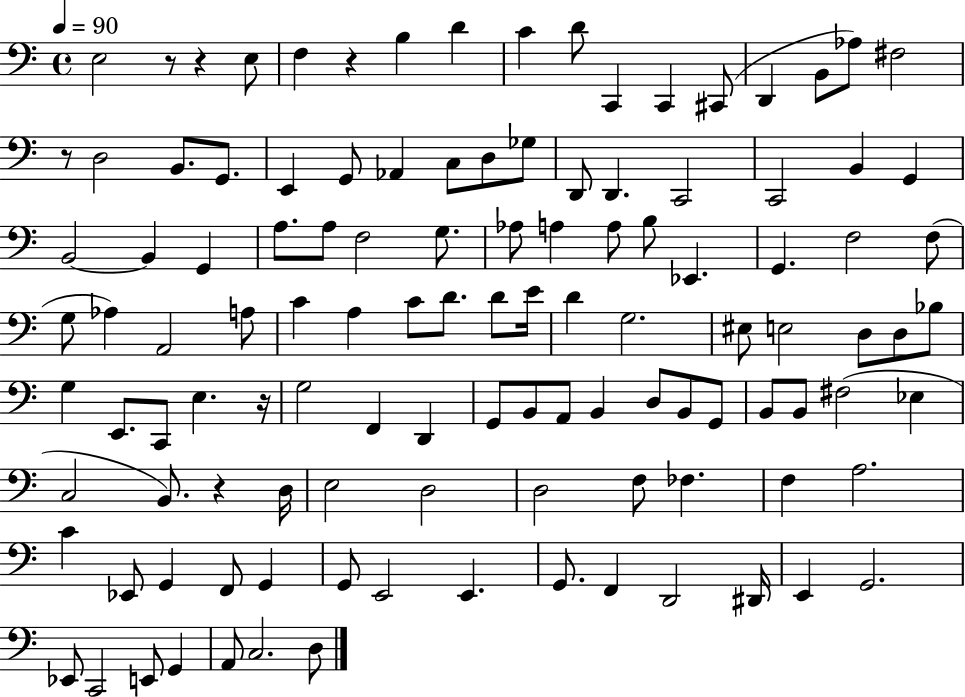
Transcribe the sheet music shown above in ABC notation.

X:1
T:
M:C
L:1/8
Q:1/4=90
K:C clef=bass
E,4 z z2 E, | F,2 z2 B,2 D2 | C2 D C,,2 C,,2 (^C,, | D,,2 B,, _A,) ^F,4 |
z D,4 B,,3/2 G,,3/2 | E,,2 G,, _A,,2 C, D, _G, | D,, D,,3 C,,4 | C,,4 B,,2 G,,2 |
B,,4- B,,2 G,,2 | A,3/2 A, F,4 G,3/2 | _A, =A,2 =A, B, _E,,3 | G,,3 F,4 (F, |
G, _A,2) =A,,4 =A, | C2 A,2 C D3/2 D E/2 | D2 G,6 | ^E, =E,4 D, D, _B, |
G,2 E,,3/2 C,, E,3 z/2 | G,4 F,,2 D,,2 | G,, B,, A,, B,,2 D, B,, G,, | B,, B,, (^F,4 _E,2 |
C,4 B,,3/2) z2 D,/2 | E,4 D,4 | D,4 F, _F,3 | F,2 A,6 |
C2 _E,, G,,2 F,, G,,2 | G,, E,,4 E,,3 | G,,3/2 F,,2 D,,4 ^D,,/2 | E,,2 G,,6 |
_E,, C,,4 =E,, G,,2 | A,, C,6 D, |]